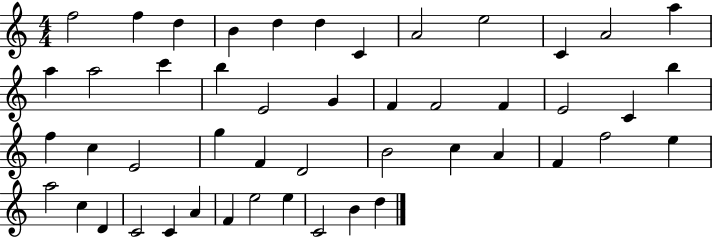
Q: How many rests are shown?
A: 0